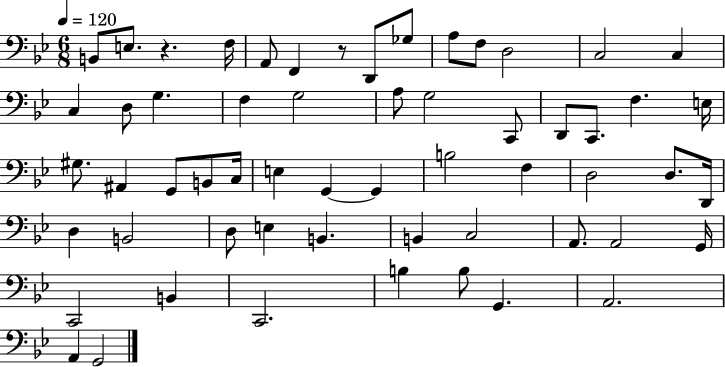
{
  \clef bass
  \numericTimeSignature
  \time 6/8
  \key bes \major
  \tempo 4 = 120
  b,8 e8. r4. f16 | a,8 f,4 r8 d,8 ges8 | a8 f8 d2 | c2 c4 | \break c4 d8 g4. | f4 g2 | a8 g2 c,8 | d,8 c,8. f4. e16 | \break gis8. ais,4 g,8 b,8 c16 | e4 g,4~ g,4 | b2 f4 | d2 d8. d,16 | \break d4 b,2 | d8 e4 b,4. | b,4 c2 | a,8. a,2 g,16 | \break c,2 b,4 | c,2. | b4 b8 g,4. | a,2. | \break a,4 g,2 | \bar "|."
}